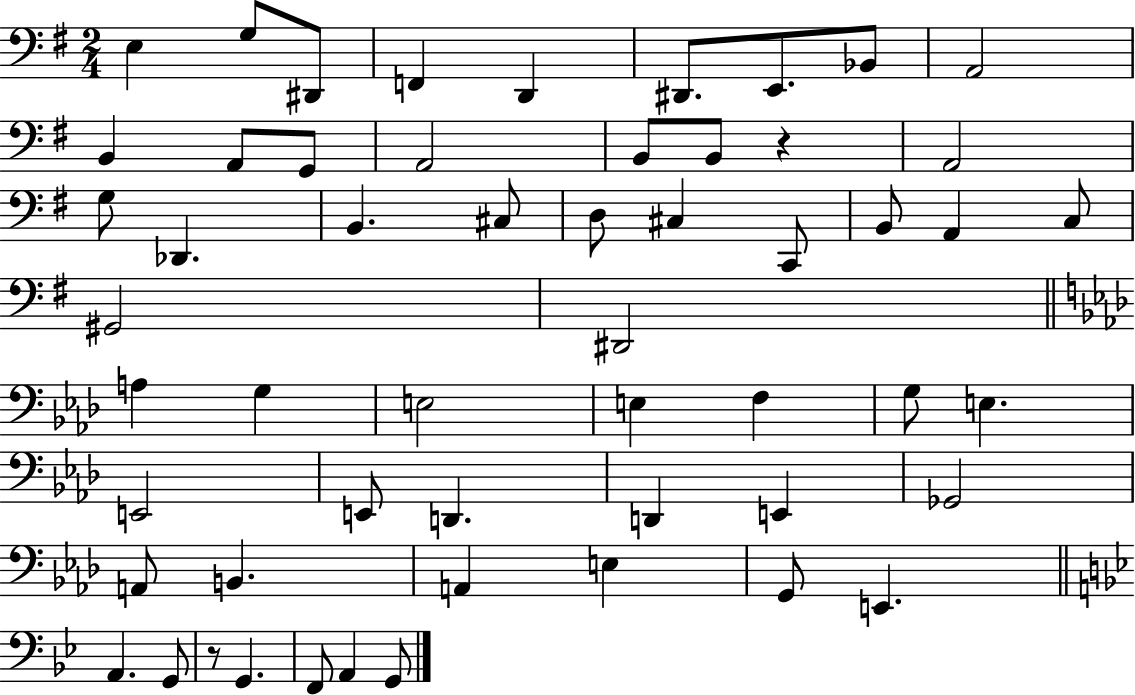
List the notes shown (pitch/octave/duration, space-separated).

E3/q G3/e D#2/e F2/q D2/q D#2/e. E2/e. Bb2/e A2/h B2/q A2/e G2/e A2/h B2/e B2/e R/q A2/h G3/e Db2/q. B2/q. C#3/e D3/e C#3/q C2/e B2/e A2/q C3/e G#2/h D#2/h A3/q G3/q E3/h E3/q F3/q G3/e E3/q. E2/h E2/e D2/q. D2/q E2/q Gb2/h A2/e B2/q. A2/q E3/q G2/e E2/q. A2/q. G2/e R/e G2/q. F2/e A2/q G2/e